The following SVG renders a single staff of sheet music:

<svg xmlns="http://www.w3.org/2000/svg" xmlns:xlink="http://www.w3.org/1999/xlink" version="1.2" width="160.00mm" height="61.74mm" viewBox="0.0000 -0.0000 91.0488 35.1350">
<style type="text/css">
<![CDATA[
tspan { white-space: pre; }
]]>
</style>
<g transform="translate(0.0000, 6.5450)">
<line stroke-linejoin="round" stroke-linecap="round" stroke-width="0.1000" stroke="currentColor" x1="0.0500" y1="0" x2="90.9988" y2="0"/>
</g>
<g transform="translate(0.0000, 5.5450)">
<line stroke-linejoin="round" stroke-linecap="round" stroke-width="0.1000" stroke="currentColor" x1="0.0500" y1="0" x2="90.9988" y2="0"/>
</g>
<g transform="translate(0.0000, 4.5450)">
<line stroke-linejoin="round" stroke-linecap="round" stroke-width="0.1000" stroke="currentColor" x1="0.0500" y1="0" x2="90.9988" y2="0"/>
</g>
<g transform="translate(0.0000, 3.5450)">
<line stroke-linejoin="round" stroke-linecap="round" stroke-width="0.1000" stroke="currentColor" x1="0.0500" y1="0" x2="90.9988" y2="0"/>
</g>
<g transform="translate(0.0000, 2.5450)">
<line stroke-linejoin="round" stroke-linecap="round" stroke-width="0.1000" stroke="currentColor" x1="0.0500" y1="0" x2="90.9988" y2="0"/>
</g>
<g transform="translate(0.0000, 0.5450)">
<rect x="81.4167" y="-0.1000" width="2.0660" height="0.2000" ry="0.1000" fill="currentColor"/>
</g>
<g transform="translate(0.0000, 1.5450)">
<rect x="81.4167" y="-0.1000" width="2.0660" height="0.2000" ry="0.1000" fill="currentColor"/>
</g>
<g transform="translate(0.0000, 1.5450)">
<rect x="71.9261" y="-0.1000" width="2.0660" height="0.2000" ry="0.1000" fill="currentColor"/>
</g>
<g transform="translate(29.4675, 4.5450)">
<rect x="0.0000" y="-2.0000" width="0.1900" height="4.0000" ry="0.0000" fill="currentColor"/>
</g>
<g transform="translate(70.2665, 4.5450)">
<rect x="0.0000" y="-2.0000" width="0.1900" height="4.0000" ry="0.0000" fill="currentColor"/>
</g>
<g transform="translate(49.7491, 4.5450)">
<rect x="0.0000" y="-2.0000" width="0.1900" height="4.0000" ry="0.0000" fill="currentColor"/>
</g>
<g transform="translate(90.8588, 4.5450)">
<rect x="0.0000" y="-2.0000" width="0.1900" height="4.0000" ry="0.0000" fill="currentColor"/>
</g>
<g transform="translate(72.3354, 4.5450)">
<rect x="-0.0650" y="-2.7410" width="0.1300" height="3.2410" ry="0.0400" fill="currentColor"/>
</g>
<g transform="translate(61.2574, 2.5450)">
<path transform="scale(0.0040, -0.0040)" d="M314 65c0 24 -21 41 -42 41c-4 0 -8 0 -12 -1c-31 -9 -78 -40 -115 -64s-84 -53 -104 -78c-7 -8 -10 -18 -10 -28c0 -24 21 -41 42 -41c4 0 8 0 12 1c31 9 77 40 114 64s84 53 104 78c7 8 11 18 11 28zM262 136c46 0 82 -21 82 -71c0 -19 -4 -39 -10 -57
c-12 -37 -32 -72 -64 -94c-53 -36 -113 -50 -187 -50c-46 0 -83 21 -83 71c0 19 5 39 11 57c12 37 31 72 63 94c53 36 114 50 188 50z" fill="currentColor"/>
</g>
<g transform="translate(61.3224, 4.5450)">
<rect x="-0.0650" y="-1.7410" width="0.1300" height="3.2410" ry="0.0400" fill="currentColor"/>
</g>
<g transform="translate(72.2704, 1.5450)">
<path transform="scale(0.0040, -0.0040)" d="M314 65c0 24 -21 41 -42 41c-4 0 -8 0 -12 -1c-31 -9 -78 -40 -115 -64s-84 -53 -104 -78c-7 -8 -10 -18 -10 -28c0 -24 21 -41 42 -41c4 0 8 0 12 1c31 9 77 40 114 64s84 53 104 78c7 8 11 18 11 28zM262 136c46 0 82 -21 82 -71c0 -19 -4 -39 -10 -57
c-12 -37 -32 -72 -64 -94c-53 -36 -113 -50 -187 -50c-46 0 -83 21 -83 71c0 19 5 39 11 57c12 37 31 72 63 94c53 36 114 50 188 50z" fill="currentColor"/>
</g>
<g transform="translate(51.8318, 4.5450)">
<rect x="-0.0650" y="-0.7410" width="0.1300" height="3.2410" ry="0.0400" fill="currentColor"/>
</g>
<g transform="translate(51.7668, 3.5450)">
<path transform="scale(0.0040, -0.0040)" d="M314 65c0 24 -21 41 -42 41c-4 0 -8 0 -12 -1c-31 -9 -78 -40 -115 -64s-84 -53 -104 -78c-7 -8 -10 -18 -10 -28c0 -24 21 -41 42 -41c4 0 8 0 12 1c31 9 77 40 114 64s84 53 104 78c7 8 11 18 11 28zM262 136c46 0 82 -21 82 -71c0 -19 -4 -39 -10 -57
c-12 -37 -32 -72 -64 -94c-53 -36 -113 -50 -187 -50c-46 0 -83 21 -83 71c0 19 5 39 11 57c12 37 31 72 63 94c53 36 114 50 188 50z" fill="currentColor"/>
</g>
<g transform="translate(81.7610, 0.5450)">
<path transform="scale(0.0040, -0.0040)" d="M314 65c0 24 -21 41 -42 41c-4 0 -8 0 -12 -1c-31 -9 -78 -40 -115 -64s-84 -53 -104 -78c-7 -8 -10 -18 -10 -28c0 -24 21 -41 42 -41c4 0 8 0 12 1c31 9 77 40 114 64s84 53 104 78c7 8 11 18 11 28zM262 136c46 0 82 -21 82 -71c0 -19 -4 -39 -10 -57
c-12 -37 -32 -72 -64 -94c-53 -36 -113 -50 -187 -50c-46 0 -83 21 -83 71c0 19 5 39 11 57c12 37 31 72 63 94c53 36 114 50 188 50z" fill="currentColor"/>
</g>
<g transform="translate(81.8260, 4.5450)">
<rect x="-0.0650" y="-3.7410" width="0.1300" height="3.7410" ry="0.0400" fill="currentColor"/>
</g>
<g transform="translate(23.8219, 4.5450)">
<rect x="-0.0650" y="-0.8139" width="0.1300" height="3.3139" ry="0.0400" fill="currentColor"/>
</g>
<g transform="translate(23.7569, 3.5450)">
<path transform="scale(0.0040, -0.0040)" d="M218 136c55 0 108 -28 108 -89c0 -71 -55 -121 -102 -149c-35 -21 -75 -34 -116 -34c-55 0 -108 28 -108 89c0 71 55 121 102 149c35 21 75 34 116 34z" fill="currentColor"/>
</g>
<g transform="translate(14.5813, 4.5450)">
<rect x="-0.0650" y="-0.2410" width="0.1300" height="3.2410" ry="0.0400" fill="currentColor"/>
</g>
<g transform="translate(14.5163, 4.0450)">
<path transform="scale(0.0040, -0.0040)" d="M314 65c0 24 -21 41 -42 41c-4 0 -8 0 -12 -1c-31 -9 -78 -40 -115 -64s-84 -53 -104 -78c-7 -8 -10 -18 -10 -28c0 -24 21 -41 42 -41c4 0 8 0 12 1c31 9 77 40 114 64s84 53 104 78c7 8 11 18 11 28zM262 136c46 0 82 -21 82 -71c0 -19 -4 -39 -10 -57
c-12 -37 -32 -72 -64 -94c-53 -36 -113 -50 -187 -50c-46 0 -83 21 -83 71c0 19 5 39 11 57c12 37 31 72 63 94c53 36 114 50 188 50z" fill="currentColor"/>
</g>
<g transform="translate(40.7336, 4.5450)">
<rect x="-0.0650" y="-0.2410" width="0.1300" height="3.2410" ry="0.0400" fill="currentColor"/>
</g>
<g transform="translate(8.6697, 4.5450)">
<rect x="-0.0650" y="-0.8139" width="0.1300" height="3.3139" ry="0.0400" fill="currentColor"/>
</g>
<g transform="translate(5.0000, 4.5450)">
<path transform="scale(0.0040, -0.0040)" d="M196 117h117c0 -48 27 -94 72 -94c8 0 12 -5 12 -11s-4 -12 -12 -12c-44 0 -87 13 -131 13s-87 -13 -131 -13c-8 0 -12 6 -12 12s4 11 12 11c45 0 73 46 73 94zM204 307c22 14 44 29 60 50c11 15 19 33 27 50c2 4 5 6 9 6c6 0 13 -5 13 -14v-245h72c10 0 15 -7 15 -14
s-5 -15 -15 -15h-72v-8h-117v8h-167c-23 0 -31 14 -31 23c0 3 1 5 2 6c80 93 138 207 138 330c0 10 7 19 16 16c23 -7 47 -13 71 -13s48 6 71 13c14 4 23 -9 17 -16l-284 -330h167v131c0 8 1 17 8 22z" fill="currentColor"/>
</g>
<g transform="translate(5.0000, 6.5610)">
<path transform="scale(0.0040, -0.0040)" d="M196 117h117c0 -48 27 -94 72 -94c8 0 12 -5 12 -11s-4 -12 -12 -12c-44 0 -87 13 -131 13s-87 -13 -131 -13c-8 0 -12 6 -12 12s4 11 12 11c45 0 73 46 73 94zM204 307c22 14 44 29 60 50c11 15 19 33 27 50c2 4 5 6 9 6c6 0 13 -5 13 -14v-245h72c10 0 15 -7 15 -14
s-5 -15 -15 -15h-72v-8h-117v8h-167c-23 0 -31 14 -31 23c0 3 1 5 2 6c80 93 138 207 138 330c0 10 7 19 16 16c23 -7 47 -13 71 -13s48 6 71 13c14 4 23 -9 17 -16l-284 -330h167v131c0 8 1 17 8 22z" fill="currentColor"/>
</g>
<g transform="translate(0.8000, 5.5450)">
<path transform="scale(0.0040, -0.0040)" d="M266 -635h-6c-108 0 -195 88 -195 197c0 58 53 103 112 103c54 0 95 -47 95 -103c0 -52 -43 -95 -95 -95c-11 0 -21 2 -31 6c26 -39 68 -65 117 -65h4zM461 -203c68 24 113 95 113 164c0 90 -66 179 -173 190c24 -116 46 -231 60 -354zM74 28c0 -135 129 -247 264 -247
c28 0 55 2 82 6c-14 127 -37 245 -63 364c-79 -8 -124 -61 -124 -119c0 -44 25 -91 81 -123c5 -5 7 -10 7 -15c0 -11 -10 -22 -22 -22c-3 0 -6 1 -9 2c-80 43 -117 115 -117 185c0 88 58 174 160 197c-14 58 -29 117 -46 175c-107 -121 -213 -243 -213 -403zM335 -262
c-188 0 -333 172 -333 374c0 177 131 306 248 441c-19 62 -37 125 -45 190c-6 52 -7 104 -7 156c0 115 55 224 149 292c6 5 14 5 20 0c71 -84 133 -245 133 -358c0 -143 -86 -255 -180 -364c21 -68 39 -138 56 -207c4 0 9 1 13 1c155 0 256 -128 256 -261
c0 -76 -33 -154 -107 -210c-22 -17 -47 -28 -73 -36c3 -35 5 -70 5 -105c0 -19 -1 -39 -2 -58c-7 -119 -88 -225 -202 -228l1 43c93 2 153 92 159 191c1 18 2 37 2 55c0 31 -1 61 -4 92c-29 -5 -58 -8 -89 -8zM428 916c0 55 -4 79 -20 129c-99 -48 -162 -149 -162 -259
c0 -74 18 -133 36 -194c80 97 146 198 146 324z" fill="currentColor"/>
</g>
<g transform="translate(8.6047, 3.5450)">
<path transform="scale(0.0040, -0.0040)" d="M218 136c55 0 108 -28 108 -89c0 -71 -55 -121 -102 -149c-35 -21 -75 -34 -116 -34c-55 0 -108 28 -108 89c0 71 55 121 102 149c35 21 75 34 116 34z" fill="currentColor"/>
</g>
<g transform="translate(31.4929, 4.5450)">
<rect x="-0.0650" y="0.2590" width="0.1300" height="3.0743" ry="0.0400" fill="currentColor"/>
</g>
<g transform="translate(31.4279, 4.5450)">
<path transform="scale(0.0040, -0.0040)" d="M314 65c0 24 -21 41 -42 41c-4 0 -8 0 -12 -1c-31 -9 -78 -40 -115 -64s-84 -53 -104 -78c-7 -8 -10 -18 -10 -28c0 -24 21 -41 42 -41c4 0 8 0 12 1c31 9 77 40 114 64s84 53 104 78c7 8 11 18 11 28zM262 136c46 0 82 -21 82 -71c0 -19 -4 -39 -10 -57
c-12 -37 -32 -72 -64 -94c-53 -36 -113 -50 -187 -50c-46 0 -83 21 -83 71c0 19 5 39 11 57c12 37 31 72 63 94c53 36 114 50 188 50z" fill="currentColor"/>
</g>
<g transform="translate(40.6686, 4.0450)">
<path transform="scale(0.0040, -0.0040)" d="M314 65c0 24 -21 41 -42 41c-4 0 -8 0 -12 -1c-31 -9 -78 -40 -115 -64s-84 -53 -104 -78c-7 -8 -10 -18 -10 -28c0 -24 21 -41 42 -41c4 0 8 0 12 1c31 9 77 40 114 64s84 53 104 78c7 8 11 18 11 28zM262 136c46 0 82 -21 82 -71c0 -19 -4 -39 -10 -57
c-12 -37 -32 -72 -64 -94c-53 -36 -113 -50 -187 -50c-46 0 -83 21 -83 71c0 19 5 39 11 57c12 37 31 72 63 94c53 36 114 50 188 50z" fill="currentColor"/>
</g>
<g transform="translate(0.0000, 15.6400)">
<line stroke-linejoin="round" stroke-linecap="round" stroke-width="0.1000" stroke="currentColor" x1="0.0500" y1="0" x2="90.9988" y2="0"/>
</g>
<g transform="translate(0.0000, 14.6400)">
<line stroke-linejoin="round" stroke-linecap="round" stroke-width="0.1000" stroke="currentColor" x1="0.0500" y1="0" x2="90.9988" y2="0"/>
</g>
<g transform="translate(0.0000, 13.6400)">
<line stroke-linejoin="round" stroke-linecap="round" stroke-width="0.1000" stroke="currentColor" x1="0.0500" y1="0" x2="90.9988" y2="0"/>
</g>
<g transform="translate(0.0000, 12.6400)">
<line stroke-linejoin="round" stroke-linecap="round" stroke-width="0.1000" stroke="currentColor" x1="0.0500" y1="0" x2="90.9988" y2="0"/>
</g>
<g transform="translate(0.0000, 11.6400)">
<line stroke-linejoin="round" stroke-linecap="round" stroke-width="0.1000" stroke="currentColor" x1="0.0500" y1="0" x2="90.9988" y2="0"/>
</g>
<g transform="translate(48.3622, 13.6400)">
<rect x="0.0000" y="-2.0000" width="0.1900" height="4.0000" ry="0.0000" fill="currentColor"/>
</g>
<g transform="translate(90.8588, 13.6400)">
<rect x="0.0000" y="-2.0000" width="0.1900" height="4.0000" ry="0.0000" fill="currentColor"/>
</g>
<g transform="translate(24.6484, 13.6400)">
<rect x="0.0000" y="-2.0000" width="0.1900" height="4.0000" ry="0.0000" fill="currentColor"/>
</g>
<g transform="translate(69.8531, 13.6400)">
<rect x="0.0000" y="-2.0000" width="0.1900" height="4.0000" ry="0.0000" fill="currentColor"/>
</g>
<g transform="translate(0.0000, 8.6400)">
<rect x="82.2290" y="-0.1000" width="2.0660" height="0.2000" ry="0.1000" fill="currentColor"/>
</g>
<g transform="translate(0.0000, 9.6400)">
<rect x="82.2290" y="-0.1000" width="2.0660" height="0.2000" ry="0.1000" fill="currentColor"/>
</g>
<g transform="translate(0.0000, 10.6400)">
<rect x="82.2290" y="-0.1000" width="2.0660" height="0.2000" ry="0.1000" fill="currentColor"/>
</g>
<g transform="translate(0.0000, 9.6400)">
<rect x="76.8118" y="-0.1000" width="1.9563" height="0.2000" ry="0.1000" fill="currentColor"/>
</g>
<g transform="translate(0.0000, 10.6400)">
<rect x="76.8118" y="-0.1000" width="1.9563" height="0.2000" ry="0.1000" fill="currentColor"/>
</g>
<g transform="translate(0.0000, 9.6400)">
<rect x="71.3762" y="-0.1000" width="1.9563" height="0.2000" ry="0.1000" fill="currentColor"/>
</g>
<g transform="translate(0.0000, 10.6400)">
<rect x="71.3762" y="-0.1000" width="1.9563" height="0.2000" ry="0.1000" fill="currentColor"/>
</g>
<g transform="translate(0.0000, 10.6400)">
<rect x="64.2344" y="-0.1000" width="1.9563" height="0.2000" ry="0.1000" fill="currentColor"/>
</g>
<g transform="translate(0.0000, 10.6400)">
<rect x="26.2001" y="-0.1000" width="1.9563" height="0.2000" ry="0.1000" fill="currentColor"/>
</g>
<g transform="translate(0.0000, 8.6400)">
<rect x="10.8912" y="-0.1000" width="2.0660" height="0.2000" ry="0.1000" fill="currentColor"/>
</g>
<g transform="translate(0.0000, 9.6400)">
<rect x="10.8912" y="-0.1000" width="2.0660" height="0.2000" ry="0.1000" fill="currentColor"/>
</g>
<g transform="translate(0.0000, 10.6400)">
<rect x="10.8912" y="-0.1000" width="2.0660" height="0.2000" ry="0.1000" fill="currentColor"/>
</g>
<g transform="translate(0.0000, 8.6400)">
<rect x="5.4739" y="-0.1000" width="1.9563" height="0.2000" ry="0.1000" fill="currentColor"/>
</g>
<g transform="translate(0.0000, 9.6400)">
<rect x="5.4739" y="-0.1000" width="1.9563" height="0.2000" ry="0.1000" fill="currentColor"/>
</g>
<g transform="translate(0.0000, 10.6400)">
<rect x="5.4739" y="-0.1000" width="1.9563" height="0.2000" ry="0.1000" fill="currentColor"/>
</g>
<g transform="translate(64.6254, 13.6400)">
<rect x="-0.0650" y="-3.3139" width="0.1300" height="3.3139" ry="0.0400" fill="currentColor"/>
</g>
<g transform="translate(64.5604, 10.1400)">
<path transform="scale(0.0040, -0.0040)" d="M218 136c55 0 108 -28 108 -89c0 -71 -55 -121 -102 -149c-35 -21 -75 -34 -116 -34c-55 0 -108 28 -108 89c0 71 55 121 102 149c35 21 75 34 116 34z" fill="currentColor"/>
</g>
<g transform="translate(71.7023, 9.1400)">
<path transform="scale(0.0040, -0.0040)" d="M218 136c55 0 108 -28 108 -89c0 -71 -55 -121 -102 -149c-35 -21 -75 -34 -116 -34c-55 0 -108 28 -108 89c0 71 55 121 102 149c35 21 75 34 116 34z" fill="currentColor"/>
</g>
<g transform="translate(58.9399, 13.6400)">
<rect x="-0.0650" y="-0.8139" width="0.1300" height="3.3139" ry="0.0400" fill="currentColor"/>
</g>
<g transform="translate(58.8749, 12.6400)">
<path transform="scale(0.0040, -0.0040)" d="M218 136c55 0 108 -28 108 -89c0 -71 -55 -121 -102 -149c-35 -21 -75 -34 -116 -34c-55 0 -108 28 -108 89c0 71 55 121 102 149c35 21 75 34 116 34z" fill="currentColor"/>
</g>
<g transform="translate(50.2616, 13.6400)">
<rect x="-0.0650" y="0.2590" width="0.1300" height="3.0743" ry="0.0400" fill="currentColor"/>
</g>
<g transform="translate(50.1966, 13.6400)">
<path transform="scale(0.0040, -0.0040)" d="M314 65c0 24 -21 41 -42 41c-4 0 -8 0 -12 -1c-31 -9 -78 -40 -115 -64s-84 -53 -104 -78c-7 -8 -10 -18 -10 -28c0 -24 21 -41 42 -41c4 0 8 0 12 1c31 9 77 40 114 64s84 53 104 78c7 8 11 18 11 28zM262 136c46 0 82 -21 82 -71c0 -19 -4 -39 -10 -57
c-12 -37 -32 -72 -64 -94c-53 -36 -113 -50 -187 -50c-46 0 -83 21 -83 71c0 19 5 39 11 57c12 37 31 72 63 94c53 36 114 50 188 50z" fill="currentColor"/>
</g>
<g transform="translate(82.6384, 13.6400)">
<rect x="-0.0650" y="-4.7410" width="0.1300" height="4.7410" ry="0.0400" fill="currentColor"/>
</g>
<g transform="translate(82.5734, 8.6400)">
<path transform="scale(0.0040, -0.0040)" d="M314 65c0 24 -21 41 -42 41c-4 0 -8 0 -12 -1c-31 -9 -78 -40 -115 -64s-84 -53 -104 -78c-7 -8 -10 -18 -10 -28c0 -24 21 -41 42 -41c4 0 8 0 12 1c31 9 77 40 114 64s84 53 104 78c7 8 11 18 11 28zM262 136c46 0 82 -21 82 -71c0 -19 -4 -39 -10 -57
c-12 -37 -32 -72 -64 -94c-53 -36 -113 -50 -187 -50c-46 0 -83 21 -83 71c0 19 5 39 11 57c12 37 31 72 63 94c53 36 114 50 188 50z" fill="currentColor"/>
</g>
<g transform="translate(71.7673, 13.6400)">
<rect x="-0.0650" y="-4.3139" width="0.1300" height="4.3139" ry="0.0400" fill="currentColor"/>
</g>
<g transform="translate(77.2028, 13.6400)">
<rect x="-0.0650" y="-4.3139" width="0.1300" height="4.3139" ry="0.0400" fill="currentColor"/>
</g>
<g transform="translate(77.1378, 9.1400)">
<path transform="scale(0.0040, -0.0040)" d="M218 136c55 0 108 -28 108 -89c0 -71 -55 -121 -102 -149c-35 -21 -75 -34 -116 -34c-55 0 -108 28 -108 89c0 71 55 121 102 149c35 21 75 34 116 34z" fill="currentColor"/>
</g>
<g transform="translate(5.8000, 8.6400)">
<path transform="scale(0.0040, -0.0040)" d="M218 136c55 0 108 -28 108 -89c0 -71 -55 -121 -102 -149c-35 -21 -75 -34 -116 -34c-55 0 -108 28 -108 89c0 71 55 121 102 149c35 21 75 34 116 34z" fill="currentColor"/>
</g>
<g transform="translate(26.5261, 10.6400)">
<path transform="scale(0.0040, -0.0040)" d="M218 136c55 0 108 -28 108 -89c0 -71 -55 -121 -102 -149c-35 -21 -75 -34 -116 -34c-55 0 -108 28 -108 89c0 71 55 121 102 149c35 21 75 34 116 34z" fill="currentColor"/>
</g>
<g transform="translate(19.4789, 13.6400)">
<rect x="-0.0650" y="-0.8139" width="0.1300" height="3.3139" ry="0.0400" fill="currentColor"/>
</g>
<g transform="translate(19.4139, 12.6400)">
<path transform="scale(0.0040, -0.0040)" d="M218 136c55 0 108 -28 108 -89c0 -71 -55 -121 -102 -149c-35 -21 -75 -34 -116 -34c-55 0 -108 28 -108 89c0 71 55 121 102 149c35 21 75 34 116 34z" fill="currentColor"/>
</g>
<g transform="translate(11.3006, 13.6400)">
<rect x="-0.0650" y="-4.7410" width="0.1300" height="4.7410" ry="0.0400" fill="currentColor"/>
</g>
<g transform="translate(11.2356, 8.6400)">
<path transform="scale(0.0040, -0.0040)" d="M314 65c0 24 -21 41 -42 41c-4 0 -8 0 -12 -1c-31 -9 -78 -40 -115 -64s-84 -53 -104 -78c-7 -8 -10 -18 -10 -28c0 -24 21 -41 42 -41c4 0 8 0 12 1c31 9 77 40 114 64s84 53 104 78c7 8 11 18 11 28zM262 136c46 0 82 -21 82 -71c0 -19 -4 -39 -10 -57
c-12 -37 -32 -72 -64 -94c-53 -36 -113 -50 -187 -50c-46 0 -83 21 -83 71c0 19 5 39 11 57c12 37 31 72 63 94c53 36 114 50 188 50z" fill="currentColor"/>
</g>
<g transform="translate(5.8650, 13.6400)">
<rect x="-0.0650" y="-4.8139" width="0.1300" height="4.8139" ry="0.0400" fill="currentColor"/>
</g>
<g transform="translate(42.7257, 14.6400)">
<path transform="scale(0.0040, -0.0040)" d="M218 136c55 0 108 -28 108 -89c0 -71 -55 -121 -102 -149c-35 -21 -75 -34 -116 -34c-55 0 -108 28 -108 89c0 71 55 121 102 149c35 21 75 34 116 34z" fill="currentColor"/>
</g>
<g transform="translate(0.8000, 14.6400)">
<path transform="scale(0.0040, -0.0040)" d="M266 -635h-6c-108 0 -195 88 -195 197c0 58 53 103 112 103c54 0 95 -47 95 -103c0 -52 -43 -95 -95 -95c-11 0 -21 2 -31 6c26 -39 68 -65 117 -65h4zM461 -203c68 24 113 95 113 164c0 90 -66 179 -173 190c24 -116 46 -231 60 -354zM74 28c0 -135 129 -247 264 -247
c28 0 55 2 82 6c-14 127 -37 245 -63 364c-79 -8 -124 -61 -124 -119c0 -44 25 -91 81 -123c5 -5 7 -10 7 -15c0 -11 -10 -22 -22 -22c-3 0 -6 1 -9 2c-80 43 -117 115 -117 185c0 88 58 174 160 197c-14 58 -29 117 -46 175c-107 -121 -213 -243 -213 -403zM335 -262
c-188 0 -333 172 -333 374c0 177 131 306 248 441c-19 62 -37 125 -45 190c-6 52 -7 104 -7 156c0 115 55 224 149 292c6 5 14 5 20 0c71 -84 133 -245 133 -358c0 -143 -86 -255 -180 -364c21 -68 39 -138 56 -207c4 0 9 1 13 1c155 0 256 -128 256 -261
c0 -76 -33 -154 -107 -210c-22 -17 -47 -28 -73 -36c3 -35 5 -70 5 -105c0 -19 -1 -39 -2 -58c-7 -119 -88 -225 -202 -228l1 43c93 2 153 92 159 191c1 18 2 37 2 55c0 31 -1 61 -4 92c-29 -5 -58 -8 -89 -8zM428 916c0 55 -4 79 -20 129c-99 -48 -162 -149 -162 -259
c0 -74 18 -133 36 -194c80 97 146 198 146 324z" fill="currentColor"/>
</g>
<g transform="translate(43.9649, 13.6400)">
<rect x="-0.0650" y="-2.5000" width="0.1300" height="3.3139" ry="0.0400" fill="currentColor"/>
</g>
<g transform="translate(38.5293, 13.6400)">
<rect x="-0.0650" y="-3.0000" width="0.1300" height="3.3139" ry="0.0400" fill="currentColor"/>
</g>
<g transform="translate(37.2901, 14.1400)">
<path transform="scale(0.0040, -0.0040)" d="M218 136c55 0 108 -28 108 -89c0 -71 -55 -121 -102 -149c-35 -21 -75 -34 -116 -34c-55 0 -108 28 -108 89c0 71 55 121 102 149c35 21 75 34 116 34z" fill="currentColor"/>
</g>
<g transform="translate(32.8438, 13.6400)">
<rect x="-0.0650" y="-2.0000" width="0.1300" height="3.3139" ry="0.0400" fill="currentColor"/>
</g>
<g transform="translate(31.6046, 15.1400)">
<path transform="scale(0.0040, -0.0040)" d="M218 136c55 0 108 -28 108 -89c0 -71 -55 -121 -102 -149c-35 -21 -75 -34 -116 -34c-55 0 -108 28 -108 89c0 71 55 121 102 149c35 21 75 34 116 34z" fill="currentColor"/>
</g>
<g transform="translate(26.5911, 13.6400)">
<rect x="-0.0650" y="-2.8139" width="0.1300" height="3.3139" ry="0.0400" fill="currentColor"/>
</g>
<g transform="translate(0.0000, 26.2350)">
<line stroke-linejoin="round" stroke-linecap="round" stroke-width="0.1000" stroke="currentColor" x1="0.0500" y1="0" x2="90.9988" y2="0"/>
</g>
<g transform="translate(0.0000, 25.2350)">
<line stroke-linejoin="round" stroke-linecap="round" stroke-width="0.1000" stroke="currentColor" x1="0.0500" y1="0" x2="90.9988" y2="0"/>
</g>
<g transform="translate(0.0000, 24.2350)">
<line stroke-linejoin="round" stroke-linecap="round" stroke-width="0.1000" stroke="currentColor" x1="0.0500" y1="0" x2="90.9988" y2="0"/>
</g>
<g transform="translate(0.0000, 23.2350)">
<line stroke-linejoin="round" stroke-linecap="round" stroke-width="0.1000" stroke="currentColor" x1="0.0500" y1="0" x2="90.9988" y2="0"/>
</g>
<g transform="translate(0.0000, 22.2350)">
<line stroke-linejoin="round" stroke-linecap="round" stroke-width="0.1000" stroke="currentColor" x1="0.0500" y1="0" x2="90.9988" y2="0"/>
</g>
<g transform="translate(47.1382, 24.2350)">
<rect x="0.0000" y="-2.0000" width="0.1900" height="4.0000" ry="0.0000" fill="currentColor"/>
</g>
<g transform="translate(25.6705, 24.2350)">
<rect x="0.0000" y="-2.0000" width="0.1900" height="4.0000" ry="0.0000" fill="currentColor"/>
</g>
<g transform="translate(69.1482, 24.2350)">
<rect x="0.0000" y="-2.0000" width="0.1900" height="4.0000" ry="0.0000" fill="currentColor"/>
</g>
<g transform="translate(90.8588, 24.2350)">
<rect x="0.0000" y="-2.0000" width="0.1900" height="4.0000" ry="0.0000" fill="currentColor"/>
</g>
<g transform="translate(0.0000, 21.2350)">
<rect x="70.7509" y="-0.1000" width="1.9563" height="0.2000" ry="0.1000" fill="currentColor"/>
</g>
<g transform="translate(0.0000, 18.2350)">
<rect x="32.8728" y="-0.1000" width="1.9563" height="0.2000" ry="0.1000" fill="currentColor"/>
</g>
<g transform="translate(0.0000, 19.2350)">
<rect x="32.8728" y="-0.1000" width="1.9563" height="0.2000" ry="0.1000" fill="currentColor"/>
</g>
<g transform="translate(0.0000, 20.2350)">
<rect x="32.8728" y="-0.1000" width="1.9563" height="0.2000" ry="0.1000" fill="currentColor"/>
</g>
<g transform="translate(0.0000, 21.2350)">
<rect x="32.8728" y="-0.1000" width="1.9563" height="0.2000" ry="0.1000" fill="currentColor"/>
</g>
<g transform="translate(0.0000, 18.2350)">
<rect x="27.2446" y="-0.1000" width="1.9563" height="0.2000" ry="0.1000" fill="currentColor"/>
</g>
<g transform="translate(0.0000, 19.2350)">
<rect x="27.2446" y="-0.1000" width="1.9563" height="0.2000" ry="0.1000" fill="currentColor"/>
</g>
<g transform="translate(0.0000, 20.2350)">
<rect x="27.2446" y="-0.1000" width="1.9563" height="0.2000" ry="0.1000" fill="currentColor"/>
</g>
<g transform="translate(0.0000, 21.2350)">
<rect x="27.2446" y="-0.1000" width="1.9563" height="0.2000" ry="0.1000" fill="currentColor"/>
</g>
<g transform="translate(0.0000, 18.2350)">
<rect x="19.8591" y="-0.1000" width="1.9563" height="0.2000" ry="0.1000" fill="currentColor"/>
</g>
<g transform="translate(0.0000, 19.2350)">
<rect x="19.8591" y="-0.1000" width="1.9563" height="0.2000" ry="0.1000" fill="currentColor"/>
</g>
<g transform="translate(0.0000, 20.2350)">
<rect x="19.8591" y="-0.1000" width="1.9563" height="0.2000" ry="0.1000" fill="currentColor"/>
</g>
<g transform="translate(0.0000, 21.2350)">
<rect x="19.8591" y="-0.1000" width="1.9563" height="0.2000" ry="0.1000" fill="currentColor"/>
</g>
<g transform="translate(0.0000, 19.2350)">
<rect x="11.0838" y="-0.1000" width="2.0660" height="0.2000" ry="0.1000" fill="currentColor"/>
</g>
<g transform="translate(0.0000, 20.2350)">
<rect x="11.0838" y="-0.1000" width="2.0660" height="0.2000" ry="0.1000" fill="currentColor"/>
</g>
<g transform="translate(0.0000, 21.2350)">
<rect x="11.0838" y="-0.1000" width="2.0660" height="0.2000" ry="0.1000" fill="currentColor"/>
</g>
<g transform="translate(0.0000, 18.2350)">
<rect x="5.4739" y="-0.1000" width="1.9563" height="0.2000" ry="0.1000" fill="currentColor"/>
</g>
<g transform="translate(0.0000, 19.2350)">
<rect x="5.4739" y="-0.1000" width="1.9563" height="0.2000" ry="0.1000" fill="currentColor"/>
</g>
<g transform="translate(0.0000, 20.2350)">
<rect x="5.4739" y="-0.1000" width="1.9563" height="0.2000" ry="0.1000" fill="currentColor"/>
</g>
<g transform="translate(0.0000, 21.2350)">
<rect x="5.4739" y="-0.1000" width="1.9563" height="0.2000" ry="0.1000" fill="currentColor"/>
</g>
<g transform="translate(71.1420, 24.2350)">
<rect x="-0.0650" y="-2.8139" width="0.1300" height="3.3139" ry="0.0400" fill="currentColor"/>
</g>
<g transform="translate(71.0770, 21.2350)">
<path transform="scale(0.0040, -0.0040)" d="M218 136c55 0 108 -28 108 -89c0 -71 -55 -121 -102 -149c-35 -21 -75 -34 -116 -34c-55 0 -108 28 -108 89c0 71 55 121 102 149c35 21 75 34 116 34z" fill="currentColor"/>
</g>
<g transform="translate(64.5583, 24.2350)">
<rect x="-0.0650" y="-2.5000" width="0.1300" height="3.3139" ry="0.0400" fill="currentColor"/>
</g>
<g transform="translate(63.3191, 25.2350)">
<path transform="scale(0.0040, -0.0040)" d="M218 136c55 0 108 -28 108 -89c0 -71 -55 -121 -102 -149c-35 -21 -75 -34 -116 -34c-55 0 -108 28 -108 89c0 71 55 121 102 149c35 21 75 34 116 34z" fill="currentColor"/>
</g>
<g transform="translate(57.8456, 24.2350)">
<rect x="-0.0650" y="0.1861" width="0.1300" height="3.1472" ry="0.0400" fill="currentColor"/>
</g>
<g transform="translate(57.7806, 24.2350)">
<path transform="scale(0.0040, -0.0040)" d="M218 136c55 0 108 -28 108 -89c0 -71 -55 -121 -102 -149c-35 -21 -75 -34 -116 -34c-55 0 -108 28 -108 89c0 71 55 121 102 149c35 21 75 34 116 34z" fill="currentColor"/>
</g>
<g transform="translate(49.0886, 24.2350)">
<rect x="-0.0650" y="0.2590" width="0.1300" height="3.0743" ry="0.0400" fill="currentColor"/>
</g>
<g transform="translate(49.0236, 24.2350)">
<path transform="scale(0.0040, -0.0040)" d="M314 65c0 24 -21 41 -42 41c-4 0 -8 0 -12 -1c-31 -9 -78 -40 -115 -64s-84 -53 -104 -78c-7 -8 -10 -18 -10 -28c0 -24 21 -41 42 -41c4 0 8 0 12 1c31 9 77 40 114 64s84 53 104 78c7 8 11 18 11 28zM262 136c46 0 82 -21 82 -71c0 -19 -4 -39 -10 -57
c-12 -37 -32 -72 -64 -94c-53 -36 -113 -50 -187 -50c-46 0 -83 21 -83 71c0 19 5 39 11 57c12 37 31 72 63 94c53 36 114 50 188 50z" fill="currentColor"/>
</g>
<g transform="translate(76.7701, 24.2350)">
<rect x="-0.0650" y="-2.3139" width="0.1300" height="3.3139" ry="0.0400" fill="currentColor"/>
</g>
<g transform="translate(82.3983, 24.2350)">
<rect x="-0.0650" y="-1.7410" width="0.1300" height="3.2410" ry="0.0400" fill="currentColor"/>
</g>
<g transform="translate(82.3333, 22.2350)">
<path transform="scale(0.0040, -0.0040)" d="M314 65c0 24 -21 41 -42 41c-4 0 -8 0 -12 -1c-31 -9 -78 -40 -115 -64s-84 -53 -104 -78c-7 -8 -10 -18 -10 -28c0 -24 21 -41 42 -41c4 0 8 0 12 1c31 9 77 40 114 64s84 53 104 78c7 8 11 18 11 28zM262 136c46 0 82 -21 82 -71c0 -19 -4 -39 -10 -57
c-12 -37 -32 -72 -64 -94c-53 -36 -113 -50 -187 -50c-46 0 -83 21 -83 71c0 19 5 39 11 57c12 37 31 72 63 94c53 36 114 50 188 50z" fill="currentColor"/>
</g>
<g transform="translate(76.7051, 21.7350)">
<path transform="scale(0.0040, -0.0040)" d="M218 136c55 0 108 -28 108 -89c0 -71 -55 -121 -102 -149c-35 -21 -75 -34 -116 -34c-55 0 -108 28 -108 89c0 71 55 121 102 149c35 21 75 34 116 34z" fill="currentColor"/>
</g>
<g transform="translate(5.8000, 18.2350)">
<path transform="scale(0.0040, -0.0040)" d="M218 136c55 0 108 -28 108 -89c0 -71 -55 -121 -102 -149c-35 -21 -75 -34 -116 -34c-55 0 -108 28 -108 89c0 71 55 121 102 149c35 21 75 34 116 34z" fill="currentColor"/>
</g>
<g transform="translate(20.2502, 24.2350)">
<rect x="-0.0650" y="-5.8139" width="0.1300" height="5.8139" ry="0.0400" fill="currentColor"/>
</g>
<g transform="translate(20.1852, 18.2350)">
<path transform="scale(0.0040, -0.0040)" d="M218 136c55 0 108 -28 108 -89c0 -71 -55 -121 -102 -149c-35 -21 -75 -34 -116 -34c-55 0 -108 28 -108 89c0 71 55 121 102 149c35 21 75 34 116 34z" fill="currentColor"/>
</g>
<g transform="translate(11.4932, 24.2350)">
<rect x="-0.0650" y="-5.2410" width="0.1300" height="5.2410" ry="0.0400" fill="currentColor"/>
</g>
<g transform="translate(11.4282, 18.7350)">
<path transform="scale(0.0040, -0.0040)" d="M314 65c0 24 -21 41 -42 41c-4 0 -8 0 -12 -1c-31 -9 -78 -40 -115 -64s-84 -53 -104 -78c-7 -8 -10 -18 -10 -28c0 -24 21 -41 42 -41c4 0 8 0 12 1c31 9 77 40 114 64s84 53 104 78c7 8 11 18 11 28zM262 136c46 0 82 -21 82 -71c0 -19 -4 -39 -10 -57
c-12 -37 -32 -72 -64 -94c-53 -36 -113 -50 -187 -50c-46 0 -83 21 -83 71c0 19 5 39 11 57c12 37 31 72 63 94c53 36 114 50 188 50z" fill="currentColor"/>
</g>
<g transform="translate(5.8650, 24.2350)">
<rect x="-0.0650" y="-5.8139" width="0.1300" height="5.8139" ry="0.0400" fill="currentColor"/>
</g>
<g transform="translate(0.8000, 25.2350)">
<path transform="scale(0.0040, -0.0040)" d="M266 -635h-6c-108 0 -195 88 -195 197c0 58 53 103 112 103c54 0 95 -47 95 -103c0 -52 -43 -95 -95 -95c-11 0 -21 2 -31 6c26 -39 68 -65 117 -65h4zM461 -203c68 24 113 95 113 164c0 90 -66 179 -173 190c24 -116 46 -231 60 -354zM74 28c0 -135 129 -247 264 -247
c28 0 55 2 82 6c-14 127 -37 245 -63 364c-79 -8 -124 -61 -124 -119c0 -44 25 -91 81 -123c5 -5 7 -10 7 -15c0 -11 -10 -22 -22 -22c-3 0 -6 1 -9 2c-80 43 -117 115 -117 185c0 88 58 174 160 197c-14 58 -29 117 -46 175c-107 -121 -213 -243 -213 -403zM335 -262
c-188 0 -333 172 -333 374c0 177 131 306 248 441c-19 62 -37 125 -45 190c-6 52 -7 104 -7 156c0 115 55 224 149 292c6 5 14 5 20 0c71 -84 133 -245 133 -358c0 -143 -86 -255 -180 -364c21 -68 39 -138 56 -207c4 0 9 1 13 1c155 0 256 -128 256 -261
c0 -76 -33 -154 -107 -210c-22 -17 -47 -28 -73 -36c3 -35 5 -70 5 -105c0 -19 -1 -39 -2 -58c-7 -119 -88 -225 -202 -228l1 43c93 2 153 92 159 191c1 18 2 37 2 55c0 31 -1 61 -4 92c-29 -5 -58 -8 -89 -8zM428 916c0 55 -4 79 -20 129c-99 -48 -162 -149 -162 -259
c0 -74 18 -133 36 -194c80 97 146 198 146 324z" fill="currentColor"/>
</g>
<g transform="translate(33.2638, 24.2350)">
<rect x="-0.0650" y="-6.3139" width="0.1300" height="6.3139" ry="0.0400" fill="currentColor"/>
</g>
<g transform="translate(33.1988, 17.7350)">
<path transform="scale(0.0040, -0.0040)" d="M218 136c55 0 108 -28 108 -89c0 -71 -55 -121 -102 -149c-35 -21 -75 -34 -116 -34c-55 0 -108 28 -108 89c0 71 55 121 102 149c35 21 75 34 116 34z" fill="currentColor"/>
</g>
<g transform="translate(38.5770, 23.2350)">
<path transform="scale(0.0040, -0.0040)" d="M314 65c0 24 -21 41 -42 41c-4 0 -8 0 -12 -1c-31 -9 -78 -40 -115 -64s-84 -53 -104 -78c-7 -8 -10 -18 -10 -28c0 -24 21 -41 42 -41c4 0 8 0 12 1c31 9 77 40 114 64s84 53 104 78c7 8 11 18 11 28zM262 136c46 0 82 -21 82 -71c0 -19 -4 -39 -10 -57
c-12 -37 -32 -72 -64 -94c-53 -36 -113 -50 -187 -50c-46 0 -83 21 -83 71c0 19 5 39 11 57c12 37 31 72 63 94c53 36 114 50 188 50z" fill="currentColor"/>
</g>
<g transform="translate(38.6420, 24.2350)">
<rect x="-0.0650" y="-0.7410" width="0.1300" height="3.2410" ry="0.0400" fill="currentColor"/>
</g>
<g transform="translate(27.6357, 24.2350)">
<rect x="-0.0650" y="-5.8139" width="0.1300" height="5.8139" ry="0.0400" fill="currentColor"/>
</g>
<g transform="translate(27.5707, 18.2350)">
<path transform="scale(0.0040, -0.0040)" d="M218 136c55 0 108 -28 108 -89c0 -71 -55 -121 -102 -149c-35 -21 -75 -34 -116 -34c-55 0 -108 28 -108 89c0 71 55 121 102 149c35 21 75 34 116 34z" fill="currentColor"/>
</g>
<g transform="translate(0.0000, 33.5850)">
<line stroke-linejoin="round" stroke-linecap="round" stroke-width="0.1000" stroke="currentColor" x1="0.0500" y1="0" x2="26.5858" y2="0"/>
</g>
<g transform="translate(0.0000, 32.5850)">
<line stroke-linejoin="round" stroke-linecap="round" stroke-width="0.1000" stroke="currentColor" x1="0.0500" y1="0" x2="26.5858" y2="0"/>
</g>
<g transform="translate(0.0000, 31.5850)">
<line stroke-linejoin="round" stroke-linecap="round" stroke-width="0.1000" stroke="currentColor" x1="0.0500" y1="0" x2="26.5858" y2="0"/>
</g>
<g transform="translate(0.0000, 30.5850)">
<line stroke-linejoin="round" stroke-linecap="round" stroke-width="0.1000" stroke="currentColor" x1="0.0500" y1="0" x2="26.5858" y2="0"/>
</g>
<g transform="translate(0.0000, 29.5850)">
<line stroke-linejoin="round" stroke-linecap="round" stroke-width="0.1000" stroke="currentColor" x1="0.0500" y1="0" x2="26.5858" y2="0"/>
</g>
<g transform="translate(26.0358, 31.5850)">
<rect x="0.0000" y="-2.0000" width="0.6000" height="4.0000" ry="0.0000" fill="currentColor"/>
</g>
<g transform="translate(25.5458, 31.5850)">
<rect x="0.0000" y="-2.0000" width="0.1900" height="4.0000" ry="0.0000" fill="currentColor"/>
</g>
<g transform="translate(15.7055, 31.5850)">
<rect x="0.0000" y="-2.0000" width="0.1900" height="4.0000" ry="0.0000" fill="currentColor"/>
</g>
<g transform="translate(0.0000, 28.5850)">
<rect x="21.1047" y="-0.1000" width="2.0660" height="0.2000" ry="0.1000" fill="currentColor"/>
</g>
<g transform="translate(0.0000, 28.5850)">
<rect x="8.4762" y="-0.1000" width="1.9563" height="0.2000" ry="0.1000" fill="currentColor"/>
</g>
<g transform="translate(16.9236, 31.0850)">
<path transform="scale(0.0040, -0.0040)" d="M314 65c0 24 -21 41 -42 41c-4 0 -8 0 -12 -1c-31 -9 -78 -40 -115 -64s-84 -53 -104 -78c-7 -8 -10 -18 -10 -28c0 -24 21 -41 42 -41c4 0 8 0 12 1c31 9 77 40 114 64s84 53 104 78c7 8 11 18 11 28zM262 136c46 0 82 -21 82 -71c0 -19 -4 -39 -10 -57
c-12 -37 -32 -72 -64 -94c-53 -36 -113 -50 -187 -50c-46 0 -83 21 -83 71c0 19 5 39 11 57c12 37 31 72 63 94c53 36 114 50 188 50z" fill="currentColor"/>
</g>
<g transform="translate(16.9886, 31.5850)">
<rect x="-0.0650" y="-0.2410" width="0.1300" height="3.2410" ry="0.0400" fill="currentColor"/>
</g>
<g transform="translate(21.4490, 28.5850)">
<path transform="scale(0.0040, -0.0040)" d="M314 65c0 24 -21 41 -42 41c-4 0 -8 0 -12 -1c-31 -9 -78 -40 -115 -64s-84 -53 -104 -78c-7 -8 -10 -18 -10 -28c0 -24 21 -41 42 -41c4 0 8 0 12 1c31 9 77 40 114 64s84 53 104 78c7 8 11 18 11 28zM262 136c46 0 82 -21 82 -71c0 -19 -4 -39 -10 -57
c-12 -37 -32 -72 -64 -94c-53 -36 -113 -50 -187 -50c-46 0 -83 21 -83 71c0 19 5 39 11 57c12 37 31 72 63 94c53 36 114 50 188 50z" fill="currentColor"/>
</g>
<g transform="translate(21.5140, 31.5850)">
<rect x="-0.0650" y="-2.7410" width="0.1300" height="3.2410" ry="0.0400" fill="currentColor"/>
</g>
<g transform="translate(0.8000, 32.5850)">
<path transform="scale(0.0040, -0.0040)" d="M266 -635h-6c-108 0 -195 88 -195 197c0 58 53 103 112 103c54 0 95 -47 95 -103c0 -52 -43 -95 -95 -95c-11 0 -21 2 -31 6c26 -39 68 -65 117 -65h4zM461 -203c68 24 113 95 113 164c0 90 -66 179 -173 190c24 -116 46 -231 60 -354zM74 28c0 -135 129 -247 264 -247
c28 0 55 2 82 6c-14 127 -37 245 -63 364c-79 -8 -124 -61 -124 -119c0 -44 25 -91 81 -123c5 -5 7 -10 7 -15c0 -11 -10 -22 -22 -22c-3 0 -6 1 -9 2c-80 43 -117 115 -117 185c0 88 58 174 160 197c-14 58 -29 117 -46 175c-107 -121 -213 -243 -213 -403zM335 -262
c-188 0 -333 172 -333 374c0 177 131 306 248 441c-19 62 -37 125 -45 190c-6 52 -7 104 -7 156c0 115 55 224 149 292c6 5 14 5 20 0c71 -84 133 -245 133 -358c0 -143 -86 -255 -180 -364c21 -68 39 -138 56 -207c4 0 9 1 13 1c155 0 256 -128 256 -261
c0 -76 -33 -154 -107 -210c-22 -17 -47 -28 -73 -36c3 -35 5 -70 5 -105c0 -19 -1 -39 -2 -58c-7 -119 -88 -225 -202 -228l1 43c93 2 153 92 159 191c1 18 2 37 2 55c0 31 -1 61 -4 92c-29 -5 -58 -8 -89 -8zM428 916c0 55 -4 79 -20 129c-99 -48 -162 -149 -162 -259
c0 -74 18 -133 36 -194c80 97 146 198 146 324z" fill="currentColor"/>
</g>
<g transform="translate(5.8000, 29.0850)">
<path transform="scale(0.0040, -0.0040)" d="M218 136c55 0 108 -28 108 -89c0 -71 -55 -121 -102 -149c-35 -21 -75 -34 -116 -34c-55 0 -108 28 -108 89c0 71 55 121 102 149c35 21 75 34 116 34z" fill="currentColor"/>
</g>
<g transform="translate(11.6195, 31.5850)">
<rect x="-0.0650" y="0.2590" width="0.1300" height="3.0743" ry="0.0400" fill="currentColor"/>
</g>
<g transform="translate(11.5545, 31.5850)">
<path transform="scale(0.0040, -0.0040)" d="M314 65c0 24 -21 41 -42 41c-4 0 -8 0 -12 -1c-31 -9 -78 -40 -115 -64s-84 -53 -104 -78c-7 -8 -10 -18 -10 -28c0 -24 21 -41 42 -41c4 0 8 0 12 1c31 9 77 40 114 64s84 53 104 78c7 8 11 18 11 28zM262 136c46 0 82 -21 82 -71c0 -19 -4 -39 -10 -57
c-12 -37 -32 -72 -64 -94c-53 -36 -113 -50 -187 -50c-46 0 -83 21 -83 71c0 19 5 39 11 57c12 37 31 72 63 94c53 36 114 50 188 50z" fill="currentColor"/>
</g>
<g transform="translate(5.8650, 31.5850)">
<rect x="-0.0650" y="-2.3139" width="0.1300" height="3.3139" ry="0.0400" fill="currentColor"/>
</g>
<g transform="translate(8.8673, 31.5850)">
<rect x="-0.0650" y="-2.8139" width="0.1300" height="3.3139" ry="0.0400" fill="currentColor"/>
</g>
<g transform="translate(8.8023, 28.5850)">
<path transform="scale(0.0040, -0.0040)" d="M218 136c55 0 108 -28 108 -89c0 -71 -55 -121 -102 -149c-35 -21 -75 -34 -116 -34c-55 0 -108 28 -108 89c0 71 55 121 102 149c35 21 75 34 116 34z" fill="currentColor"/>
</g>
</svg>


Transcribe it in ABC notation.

X:1
T:
M:4/4
L:1/8
K:C
d2 c4 d2 | B4 c4 | d4 f4 | a4 c'4 |
e'2 e'4 d2 | a2 F2 A2 G2 | B4 d2 b2 | d'2 d'2 e'4 |
g'2 f'4 g'2 | g'2 a'2 d4 | B4 B2 G2 | a2 g2 f4 |
g2 a2 B4 | c4 a4 |]